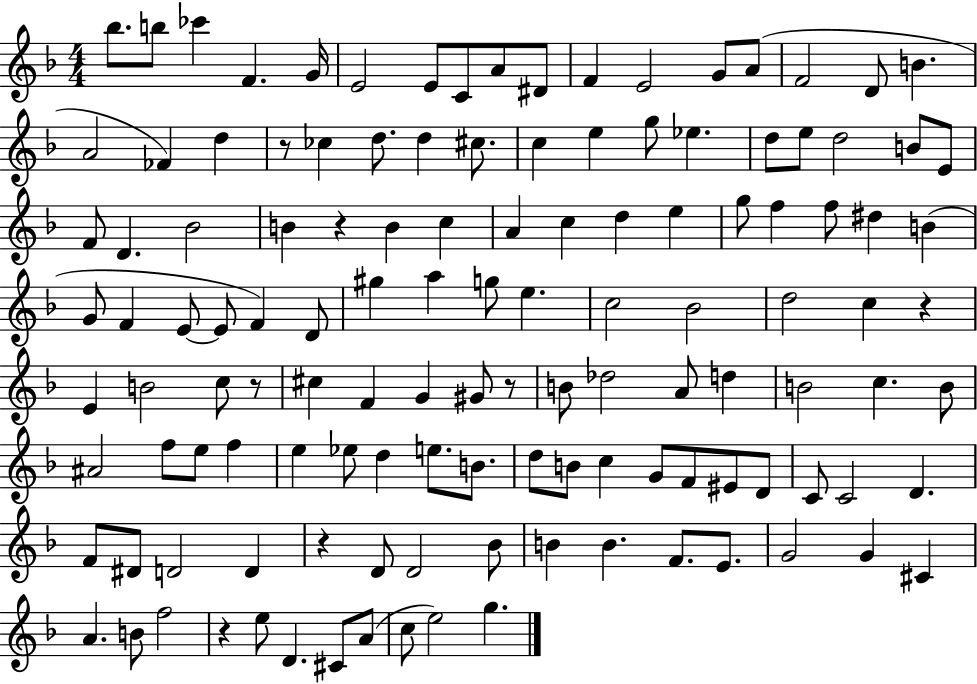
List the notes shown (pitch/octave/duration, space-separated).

Bb5/e. B5/e Cb6/q F4/q. G4/s E4/h E4/e C4/e A4/e D#4/e F4/q E4/h G4/e A4/e F4/h D4/e B4/q. A4/h Fb4/q D5/q R/e Cb5/q D5/e. D5/q C#5/e. C5/q E5/q G5/e Eb5/q. D5/e E5/e D5/h B4/e E4/e F4/e D4/q. Bb4/h B4/q R/q B4/q C5/q A4/q C5/q D5/q E5/q G5/e F5/q F5/e D#5/q B4/q G4/e F4/q E4/e E4/e F4/q D4/e G#5/q A5/q G5/e E5/q. C5/h Bb4/h D5/h C5/q R/q E4/q B4/h C5/e R/e C#5/q F4/q G4/q G#4/e R/e B4/e Db5/h A4/e D5/q B4/h C5/q. B4/e A#4/h F5/e E5/e F5/q E5/q Eb5/e D5/q E5/e. B4/e. D5/e B4/e C5/q G4/e F4/e E#4/e D4/e C4/e C4/h D4/q. F4/e D#4/e D4/h D4/q R/q D4/e D4/h Bb4/e B4/q B4/q. F4/e. E4/e. G4/h G4/q C#4/q A4/q. B4/e F5/h R/q E5/e D4/q. C#4/e A4/e C5/e E5/h G5/q.